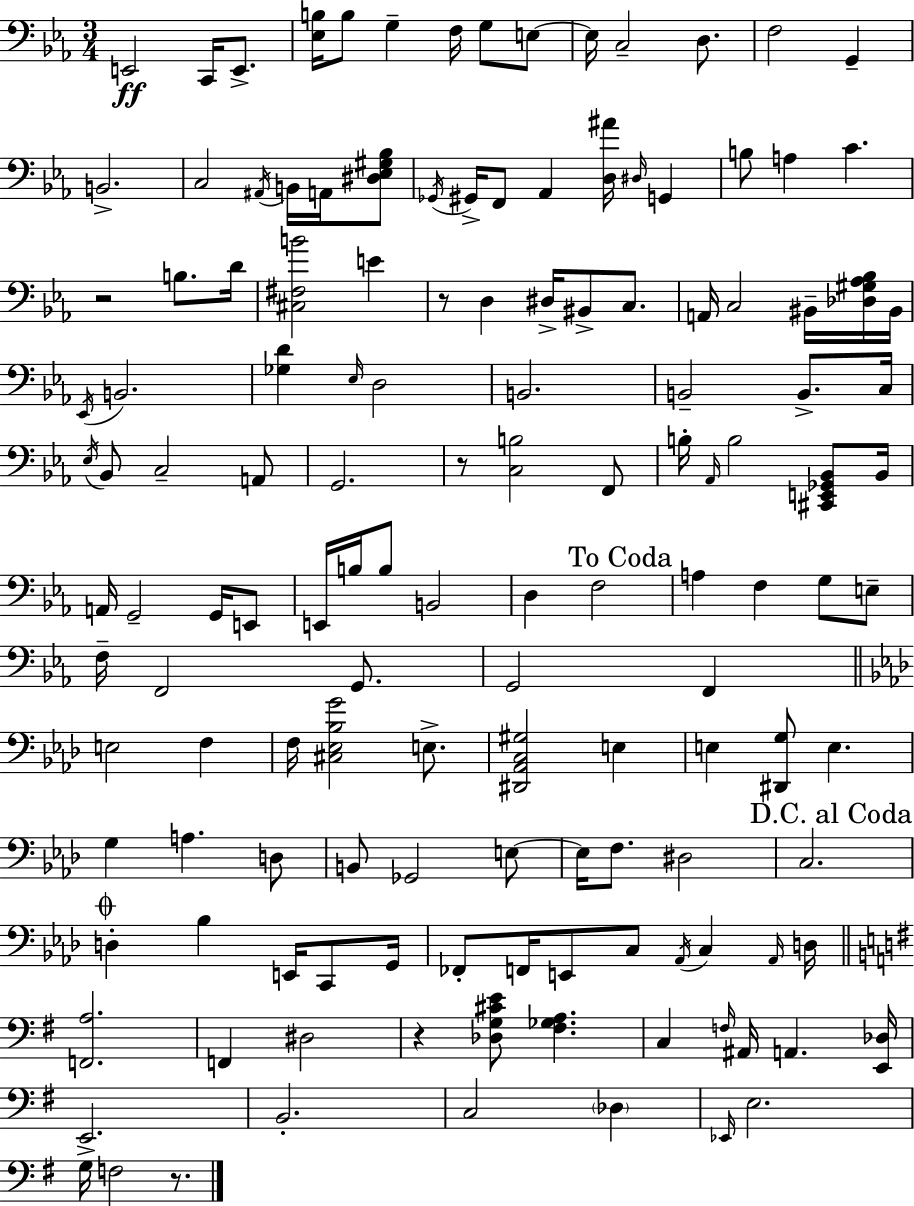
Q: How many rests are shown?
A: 5